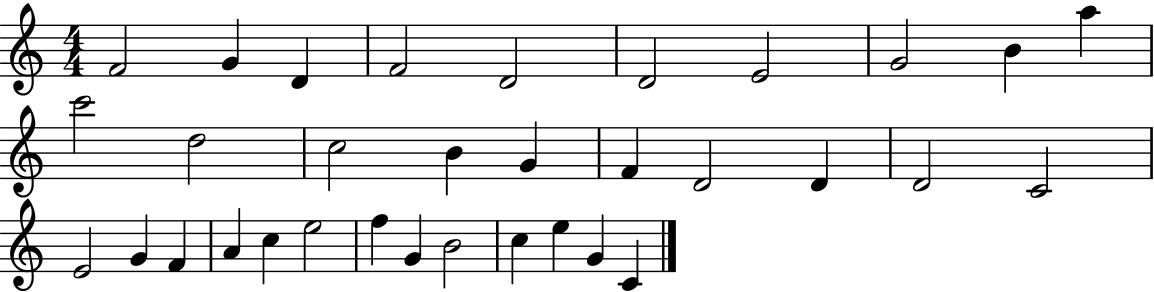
{
  \clef treble
  \numericTimeSignature
  \time 4/4
  \key c \major
  f'2 g'4 d'4 | f'2 d'2 | d'2 e'2 | g'2 b'4 a''4 | \break c'''2 d''2 | c''2 b'4 g'4 | f'4 d'2 d'4 | d'2 c'2 | \break e'2 g'4 f'4 | a'4 c''4 e''2 | f''4 g'4 b'2 | c''4 e''4 g'4 c'4 | \break \bar "|."
}